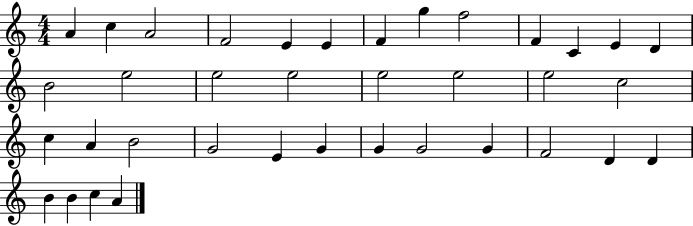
A4/q C5/q A4/h F4/h E4/q E4/q F4/q G5/q F5/h F4/q C4/q E4/q D4/q B4/h E5/h E5/h E5/h E5/h E5/h E5/h C5/h C5/q A4/q B4/h G4/h E4/q G4/q G4/q G4/h G4/q F4/h D4/q D4/q B4/q B4/q C5/q A4/q